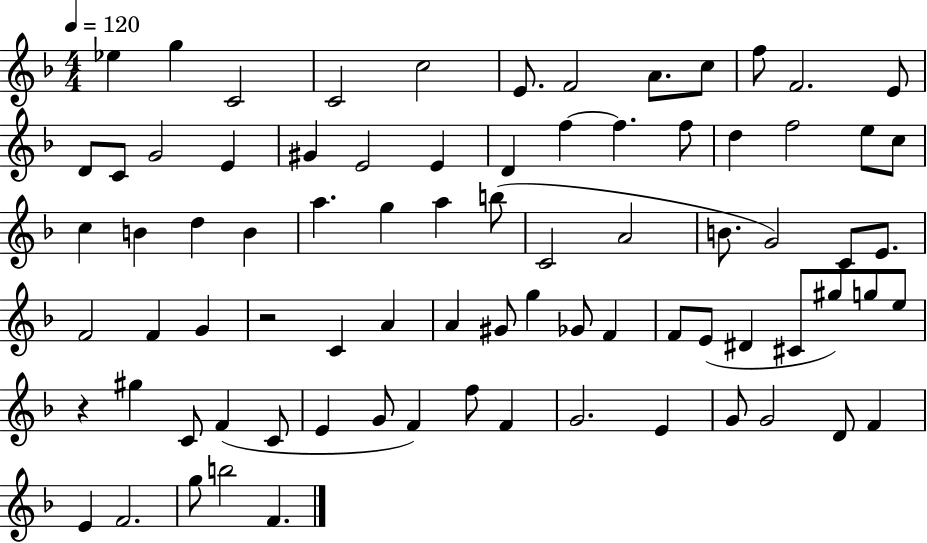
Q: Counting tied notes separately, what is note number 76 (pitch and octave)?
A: G5